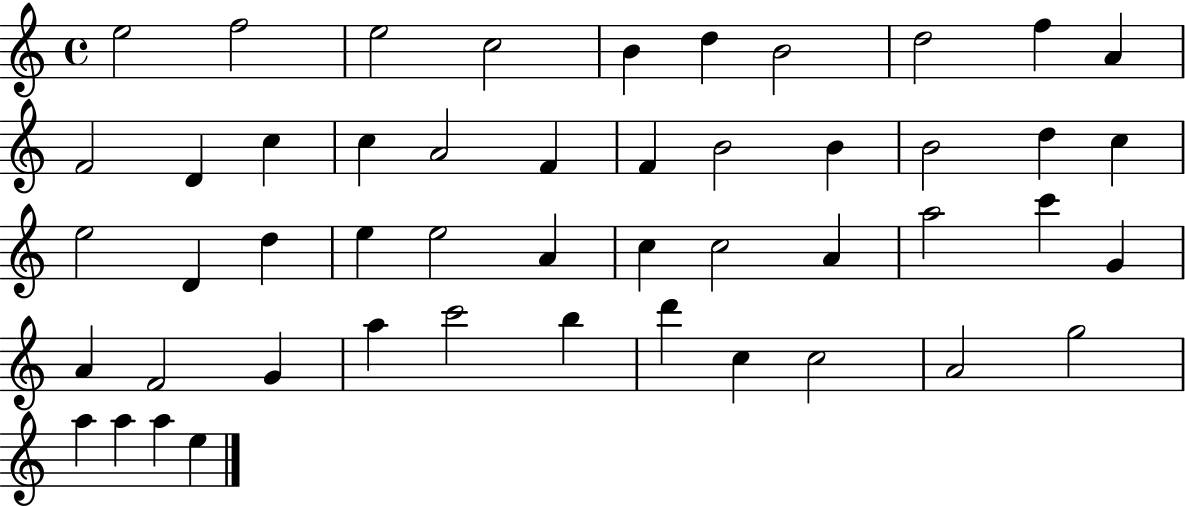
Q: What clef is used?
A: treble